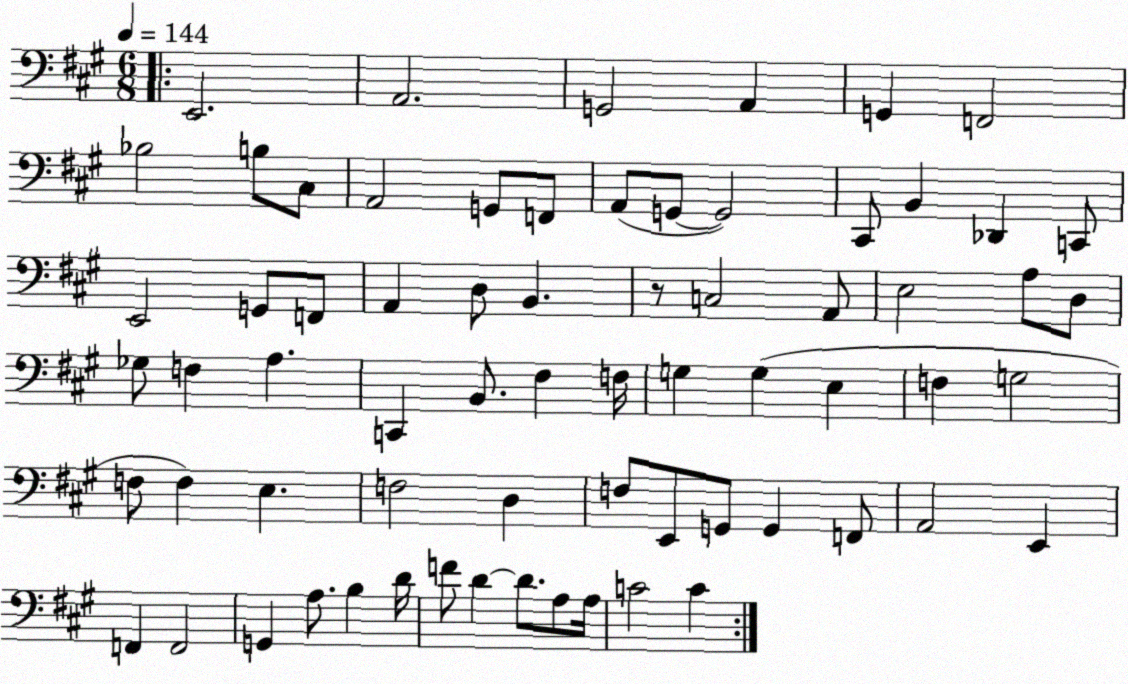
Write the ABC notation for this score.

X:1
T:
M:6/8
L:1/8
Q:1/4=144
K:A clef=bass
|: E,,6 | A,,6 | =G,,4 A,,2 | =G,,2 =F,,4 |
_B,4 =B, C, | A,,4 =G,, =F,, | (A,, =G,,- =G,,4) | C,, B,,2 _D,,2 =C,, |
E,,4 =G,, =F,, | A,,2 D, B,,3 | z =C,4 A,, | E,4 A, D, |
_G, =F,2 A,3 | =C,,2 B,,3/2 F,2 =F,/2 | =G,2 (=G,2 E,2 | =F,2 =G,4 |
=F, =F,2) E,3 | =F,4 D,2 | =F, E,, =G,, =G,,2 =F,, | A,,4 E,,2 |
=F,,2 =F,,4 | =G,,2 A,3/2 B,2 D/2 | =F D2- D3/2 A, A,/2 | =C4 =C2 :|